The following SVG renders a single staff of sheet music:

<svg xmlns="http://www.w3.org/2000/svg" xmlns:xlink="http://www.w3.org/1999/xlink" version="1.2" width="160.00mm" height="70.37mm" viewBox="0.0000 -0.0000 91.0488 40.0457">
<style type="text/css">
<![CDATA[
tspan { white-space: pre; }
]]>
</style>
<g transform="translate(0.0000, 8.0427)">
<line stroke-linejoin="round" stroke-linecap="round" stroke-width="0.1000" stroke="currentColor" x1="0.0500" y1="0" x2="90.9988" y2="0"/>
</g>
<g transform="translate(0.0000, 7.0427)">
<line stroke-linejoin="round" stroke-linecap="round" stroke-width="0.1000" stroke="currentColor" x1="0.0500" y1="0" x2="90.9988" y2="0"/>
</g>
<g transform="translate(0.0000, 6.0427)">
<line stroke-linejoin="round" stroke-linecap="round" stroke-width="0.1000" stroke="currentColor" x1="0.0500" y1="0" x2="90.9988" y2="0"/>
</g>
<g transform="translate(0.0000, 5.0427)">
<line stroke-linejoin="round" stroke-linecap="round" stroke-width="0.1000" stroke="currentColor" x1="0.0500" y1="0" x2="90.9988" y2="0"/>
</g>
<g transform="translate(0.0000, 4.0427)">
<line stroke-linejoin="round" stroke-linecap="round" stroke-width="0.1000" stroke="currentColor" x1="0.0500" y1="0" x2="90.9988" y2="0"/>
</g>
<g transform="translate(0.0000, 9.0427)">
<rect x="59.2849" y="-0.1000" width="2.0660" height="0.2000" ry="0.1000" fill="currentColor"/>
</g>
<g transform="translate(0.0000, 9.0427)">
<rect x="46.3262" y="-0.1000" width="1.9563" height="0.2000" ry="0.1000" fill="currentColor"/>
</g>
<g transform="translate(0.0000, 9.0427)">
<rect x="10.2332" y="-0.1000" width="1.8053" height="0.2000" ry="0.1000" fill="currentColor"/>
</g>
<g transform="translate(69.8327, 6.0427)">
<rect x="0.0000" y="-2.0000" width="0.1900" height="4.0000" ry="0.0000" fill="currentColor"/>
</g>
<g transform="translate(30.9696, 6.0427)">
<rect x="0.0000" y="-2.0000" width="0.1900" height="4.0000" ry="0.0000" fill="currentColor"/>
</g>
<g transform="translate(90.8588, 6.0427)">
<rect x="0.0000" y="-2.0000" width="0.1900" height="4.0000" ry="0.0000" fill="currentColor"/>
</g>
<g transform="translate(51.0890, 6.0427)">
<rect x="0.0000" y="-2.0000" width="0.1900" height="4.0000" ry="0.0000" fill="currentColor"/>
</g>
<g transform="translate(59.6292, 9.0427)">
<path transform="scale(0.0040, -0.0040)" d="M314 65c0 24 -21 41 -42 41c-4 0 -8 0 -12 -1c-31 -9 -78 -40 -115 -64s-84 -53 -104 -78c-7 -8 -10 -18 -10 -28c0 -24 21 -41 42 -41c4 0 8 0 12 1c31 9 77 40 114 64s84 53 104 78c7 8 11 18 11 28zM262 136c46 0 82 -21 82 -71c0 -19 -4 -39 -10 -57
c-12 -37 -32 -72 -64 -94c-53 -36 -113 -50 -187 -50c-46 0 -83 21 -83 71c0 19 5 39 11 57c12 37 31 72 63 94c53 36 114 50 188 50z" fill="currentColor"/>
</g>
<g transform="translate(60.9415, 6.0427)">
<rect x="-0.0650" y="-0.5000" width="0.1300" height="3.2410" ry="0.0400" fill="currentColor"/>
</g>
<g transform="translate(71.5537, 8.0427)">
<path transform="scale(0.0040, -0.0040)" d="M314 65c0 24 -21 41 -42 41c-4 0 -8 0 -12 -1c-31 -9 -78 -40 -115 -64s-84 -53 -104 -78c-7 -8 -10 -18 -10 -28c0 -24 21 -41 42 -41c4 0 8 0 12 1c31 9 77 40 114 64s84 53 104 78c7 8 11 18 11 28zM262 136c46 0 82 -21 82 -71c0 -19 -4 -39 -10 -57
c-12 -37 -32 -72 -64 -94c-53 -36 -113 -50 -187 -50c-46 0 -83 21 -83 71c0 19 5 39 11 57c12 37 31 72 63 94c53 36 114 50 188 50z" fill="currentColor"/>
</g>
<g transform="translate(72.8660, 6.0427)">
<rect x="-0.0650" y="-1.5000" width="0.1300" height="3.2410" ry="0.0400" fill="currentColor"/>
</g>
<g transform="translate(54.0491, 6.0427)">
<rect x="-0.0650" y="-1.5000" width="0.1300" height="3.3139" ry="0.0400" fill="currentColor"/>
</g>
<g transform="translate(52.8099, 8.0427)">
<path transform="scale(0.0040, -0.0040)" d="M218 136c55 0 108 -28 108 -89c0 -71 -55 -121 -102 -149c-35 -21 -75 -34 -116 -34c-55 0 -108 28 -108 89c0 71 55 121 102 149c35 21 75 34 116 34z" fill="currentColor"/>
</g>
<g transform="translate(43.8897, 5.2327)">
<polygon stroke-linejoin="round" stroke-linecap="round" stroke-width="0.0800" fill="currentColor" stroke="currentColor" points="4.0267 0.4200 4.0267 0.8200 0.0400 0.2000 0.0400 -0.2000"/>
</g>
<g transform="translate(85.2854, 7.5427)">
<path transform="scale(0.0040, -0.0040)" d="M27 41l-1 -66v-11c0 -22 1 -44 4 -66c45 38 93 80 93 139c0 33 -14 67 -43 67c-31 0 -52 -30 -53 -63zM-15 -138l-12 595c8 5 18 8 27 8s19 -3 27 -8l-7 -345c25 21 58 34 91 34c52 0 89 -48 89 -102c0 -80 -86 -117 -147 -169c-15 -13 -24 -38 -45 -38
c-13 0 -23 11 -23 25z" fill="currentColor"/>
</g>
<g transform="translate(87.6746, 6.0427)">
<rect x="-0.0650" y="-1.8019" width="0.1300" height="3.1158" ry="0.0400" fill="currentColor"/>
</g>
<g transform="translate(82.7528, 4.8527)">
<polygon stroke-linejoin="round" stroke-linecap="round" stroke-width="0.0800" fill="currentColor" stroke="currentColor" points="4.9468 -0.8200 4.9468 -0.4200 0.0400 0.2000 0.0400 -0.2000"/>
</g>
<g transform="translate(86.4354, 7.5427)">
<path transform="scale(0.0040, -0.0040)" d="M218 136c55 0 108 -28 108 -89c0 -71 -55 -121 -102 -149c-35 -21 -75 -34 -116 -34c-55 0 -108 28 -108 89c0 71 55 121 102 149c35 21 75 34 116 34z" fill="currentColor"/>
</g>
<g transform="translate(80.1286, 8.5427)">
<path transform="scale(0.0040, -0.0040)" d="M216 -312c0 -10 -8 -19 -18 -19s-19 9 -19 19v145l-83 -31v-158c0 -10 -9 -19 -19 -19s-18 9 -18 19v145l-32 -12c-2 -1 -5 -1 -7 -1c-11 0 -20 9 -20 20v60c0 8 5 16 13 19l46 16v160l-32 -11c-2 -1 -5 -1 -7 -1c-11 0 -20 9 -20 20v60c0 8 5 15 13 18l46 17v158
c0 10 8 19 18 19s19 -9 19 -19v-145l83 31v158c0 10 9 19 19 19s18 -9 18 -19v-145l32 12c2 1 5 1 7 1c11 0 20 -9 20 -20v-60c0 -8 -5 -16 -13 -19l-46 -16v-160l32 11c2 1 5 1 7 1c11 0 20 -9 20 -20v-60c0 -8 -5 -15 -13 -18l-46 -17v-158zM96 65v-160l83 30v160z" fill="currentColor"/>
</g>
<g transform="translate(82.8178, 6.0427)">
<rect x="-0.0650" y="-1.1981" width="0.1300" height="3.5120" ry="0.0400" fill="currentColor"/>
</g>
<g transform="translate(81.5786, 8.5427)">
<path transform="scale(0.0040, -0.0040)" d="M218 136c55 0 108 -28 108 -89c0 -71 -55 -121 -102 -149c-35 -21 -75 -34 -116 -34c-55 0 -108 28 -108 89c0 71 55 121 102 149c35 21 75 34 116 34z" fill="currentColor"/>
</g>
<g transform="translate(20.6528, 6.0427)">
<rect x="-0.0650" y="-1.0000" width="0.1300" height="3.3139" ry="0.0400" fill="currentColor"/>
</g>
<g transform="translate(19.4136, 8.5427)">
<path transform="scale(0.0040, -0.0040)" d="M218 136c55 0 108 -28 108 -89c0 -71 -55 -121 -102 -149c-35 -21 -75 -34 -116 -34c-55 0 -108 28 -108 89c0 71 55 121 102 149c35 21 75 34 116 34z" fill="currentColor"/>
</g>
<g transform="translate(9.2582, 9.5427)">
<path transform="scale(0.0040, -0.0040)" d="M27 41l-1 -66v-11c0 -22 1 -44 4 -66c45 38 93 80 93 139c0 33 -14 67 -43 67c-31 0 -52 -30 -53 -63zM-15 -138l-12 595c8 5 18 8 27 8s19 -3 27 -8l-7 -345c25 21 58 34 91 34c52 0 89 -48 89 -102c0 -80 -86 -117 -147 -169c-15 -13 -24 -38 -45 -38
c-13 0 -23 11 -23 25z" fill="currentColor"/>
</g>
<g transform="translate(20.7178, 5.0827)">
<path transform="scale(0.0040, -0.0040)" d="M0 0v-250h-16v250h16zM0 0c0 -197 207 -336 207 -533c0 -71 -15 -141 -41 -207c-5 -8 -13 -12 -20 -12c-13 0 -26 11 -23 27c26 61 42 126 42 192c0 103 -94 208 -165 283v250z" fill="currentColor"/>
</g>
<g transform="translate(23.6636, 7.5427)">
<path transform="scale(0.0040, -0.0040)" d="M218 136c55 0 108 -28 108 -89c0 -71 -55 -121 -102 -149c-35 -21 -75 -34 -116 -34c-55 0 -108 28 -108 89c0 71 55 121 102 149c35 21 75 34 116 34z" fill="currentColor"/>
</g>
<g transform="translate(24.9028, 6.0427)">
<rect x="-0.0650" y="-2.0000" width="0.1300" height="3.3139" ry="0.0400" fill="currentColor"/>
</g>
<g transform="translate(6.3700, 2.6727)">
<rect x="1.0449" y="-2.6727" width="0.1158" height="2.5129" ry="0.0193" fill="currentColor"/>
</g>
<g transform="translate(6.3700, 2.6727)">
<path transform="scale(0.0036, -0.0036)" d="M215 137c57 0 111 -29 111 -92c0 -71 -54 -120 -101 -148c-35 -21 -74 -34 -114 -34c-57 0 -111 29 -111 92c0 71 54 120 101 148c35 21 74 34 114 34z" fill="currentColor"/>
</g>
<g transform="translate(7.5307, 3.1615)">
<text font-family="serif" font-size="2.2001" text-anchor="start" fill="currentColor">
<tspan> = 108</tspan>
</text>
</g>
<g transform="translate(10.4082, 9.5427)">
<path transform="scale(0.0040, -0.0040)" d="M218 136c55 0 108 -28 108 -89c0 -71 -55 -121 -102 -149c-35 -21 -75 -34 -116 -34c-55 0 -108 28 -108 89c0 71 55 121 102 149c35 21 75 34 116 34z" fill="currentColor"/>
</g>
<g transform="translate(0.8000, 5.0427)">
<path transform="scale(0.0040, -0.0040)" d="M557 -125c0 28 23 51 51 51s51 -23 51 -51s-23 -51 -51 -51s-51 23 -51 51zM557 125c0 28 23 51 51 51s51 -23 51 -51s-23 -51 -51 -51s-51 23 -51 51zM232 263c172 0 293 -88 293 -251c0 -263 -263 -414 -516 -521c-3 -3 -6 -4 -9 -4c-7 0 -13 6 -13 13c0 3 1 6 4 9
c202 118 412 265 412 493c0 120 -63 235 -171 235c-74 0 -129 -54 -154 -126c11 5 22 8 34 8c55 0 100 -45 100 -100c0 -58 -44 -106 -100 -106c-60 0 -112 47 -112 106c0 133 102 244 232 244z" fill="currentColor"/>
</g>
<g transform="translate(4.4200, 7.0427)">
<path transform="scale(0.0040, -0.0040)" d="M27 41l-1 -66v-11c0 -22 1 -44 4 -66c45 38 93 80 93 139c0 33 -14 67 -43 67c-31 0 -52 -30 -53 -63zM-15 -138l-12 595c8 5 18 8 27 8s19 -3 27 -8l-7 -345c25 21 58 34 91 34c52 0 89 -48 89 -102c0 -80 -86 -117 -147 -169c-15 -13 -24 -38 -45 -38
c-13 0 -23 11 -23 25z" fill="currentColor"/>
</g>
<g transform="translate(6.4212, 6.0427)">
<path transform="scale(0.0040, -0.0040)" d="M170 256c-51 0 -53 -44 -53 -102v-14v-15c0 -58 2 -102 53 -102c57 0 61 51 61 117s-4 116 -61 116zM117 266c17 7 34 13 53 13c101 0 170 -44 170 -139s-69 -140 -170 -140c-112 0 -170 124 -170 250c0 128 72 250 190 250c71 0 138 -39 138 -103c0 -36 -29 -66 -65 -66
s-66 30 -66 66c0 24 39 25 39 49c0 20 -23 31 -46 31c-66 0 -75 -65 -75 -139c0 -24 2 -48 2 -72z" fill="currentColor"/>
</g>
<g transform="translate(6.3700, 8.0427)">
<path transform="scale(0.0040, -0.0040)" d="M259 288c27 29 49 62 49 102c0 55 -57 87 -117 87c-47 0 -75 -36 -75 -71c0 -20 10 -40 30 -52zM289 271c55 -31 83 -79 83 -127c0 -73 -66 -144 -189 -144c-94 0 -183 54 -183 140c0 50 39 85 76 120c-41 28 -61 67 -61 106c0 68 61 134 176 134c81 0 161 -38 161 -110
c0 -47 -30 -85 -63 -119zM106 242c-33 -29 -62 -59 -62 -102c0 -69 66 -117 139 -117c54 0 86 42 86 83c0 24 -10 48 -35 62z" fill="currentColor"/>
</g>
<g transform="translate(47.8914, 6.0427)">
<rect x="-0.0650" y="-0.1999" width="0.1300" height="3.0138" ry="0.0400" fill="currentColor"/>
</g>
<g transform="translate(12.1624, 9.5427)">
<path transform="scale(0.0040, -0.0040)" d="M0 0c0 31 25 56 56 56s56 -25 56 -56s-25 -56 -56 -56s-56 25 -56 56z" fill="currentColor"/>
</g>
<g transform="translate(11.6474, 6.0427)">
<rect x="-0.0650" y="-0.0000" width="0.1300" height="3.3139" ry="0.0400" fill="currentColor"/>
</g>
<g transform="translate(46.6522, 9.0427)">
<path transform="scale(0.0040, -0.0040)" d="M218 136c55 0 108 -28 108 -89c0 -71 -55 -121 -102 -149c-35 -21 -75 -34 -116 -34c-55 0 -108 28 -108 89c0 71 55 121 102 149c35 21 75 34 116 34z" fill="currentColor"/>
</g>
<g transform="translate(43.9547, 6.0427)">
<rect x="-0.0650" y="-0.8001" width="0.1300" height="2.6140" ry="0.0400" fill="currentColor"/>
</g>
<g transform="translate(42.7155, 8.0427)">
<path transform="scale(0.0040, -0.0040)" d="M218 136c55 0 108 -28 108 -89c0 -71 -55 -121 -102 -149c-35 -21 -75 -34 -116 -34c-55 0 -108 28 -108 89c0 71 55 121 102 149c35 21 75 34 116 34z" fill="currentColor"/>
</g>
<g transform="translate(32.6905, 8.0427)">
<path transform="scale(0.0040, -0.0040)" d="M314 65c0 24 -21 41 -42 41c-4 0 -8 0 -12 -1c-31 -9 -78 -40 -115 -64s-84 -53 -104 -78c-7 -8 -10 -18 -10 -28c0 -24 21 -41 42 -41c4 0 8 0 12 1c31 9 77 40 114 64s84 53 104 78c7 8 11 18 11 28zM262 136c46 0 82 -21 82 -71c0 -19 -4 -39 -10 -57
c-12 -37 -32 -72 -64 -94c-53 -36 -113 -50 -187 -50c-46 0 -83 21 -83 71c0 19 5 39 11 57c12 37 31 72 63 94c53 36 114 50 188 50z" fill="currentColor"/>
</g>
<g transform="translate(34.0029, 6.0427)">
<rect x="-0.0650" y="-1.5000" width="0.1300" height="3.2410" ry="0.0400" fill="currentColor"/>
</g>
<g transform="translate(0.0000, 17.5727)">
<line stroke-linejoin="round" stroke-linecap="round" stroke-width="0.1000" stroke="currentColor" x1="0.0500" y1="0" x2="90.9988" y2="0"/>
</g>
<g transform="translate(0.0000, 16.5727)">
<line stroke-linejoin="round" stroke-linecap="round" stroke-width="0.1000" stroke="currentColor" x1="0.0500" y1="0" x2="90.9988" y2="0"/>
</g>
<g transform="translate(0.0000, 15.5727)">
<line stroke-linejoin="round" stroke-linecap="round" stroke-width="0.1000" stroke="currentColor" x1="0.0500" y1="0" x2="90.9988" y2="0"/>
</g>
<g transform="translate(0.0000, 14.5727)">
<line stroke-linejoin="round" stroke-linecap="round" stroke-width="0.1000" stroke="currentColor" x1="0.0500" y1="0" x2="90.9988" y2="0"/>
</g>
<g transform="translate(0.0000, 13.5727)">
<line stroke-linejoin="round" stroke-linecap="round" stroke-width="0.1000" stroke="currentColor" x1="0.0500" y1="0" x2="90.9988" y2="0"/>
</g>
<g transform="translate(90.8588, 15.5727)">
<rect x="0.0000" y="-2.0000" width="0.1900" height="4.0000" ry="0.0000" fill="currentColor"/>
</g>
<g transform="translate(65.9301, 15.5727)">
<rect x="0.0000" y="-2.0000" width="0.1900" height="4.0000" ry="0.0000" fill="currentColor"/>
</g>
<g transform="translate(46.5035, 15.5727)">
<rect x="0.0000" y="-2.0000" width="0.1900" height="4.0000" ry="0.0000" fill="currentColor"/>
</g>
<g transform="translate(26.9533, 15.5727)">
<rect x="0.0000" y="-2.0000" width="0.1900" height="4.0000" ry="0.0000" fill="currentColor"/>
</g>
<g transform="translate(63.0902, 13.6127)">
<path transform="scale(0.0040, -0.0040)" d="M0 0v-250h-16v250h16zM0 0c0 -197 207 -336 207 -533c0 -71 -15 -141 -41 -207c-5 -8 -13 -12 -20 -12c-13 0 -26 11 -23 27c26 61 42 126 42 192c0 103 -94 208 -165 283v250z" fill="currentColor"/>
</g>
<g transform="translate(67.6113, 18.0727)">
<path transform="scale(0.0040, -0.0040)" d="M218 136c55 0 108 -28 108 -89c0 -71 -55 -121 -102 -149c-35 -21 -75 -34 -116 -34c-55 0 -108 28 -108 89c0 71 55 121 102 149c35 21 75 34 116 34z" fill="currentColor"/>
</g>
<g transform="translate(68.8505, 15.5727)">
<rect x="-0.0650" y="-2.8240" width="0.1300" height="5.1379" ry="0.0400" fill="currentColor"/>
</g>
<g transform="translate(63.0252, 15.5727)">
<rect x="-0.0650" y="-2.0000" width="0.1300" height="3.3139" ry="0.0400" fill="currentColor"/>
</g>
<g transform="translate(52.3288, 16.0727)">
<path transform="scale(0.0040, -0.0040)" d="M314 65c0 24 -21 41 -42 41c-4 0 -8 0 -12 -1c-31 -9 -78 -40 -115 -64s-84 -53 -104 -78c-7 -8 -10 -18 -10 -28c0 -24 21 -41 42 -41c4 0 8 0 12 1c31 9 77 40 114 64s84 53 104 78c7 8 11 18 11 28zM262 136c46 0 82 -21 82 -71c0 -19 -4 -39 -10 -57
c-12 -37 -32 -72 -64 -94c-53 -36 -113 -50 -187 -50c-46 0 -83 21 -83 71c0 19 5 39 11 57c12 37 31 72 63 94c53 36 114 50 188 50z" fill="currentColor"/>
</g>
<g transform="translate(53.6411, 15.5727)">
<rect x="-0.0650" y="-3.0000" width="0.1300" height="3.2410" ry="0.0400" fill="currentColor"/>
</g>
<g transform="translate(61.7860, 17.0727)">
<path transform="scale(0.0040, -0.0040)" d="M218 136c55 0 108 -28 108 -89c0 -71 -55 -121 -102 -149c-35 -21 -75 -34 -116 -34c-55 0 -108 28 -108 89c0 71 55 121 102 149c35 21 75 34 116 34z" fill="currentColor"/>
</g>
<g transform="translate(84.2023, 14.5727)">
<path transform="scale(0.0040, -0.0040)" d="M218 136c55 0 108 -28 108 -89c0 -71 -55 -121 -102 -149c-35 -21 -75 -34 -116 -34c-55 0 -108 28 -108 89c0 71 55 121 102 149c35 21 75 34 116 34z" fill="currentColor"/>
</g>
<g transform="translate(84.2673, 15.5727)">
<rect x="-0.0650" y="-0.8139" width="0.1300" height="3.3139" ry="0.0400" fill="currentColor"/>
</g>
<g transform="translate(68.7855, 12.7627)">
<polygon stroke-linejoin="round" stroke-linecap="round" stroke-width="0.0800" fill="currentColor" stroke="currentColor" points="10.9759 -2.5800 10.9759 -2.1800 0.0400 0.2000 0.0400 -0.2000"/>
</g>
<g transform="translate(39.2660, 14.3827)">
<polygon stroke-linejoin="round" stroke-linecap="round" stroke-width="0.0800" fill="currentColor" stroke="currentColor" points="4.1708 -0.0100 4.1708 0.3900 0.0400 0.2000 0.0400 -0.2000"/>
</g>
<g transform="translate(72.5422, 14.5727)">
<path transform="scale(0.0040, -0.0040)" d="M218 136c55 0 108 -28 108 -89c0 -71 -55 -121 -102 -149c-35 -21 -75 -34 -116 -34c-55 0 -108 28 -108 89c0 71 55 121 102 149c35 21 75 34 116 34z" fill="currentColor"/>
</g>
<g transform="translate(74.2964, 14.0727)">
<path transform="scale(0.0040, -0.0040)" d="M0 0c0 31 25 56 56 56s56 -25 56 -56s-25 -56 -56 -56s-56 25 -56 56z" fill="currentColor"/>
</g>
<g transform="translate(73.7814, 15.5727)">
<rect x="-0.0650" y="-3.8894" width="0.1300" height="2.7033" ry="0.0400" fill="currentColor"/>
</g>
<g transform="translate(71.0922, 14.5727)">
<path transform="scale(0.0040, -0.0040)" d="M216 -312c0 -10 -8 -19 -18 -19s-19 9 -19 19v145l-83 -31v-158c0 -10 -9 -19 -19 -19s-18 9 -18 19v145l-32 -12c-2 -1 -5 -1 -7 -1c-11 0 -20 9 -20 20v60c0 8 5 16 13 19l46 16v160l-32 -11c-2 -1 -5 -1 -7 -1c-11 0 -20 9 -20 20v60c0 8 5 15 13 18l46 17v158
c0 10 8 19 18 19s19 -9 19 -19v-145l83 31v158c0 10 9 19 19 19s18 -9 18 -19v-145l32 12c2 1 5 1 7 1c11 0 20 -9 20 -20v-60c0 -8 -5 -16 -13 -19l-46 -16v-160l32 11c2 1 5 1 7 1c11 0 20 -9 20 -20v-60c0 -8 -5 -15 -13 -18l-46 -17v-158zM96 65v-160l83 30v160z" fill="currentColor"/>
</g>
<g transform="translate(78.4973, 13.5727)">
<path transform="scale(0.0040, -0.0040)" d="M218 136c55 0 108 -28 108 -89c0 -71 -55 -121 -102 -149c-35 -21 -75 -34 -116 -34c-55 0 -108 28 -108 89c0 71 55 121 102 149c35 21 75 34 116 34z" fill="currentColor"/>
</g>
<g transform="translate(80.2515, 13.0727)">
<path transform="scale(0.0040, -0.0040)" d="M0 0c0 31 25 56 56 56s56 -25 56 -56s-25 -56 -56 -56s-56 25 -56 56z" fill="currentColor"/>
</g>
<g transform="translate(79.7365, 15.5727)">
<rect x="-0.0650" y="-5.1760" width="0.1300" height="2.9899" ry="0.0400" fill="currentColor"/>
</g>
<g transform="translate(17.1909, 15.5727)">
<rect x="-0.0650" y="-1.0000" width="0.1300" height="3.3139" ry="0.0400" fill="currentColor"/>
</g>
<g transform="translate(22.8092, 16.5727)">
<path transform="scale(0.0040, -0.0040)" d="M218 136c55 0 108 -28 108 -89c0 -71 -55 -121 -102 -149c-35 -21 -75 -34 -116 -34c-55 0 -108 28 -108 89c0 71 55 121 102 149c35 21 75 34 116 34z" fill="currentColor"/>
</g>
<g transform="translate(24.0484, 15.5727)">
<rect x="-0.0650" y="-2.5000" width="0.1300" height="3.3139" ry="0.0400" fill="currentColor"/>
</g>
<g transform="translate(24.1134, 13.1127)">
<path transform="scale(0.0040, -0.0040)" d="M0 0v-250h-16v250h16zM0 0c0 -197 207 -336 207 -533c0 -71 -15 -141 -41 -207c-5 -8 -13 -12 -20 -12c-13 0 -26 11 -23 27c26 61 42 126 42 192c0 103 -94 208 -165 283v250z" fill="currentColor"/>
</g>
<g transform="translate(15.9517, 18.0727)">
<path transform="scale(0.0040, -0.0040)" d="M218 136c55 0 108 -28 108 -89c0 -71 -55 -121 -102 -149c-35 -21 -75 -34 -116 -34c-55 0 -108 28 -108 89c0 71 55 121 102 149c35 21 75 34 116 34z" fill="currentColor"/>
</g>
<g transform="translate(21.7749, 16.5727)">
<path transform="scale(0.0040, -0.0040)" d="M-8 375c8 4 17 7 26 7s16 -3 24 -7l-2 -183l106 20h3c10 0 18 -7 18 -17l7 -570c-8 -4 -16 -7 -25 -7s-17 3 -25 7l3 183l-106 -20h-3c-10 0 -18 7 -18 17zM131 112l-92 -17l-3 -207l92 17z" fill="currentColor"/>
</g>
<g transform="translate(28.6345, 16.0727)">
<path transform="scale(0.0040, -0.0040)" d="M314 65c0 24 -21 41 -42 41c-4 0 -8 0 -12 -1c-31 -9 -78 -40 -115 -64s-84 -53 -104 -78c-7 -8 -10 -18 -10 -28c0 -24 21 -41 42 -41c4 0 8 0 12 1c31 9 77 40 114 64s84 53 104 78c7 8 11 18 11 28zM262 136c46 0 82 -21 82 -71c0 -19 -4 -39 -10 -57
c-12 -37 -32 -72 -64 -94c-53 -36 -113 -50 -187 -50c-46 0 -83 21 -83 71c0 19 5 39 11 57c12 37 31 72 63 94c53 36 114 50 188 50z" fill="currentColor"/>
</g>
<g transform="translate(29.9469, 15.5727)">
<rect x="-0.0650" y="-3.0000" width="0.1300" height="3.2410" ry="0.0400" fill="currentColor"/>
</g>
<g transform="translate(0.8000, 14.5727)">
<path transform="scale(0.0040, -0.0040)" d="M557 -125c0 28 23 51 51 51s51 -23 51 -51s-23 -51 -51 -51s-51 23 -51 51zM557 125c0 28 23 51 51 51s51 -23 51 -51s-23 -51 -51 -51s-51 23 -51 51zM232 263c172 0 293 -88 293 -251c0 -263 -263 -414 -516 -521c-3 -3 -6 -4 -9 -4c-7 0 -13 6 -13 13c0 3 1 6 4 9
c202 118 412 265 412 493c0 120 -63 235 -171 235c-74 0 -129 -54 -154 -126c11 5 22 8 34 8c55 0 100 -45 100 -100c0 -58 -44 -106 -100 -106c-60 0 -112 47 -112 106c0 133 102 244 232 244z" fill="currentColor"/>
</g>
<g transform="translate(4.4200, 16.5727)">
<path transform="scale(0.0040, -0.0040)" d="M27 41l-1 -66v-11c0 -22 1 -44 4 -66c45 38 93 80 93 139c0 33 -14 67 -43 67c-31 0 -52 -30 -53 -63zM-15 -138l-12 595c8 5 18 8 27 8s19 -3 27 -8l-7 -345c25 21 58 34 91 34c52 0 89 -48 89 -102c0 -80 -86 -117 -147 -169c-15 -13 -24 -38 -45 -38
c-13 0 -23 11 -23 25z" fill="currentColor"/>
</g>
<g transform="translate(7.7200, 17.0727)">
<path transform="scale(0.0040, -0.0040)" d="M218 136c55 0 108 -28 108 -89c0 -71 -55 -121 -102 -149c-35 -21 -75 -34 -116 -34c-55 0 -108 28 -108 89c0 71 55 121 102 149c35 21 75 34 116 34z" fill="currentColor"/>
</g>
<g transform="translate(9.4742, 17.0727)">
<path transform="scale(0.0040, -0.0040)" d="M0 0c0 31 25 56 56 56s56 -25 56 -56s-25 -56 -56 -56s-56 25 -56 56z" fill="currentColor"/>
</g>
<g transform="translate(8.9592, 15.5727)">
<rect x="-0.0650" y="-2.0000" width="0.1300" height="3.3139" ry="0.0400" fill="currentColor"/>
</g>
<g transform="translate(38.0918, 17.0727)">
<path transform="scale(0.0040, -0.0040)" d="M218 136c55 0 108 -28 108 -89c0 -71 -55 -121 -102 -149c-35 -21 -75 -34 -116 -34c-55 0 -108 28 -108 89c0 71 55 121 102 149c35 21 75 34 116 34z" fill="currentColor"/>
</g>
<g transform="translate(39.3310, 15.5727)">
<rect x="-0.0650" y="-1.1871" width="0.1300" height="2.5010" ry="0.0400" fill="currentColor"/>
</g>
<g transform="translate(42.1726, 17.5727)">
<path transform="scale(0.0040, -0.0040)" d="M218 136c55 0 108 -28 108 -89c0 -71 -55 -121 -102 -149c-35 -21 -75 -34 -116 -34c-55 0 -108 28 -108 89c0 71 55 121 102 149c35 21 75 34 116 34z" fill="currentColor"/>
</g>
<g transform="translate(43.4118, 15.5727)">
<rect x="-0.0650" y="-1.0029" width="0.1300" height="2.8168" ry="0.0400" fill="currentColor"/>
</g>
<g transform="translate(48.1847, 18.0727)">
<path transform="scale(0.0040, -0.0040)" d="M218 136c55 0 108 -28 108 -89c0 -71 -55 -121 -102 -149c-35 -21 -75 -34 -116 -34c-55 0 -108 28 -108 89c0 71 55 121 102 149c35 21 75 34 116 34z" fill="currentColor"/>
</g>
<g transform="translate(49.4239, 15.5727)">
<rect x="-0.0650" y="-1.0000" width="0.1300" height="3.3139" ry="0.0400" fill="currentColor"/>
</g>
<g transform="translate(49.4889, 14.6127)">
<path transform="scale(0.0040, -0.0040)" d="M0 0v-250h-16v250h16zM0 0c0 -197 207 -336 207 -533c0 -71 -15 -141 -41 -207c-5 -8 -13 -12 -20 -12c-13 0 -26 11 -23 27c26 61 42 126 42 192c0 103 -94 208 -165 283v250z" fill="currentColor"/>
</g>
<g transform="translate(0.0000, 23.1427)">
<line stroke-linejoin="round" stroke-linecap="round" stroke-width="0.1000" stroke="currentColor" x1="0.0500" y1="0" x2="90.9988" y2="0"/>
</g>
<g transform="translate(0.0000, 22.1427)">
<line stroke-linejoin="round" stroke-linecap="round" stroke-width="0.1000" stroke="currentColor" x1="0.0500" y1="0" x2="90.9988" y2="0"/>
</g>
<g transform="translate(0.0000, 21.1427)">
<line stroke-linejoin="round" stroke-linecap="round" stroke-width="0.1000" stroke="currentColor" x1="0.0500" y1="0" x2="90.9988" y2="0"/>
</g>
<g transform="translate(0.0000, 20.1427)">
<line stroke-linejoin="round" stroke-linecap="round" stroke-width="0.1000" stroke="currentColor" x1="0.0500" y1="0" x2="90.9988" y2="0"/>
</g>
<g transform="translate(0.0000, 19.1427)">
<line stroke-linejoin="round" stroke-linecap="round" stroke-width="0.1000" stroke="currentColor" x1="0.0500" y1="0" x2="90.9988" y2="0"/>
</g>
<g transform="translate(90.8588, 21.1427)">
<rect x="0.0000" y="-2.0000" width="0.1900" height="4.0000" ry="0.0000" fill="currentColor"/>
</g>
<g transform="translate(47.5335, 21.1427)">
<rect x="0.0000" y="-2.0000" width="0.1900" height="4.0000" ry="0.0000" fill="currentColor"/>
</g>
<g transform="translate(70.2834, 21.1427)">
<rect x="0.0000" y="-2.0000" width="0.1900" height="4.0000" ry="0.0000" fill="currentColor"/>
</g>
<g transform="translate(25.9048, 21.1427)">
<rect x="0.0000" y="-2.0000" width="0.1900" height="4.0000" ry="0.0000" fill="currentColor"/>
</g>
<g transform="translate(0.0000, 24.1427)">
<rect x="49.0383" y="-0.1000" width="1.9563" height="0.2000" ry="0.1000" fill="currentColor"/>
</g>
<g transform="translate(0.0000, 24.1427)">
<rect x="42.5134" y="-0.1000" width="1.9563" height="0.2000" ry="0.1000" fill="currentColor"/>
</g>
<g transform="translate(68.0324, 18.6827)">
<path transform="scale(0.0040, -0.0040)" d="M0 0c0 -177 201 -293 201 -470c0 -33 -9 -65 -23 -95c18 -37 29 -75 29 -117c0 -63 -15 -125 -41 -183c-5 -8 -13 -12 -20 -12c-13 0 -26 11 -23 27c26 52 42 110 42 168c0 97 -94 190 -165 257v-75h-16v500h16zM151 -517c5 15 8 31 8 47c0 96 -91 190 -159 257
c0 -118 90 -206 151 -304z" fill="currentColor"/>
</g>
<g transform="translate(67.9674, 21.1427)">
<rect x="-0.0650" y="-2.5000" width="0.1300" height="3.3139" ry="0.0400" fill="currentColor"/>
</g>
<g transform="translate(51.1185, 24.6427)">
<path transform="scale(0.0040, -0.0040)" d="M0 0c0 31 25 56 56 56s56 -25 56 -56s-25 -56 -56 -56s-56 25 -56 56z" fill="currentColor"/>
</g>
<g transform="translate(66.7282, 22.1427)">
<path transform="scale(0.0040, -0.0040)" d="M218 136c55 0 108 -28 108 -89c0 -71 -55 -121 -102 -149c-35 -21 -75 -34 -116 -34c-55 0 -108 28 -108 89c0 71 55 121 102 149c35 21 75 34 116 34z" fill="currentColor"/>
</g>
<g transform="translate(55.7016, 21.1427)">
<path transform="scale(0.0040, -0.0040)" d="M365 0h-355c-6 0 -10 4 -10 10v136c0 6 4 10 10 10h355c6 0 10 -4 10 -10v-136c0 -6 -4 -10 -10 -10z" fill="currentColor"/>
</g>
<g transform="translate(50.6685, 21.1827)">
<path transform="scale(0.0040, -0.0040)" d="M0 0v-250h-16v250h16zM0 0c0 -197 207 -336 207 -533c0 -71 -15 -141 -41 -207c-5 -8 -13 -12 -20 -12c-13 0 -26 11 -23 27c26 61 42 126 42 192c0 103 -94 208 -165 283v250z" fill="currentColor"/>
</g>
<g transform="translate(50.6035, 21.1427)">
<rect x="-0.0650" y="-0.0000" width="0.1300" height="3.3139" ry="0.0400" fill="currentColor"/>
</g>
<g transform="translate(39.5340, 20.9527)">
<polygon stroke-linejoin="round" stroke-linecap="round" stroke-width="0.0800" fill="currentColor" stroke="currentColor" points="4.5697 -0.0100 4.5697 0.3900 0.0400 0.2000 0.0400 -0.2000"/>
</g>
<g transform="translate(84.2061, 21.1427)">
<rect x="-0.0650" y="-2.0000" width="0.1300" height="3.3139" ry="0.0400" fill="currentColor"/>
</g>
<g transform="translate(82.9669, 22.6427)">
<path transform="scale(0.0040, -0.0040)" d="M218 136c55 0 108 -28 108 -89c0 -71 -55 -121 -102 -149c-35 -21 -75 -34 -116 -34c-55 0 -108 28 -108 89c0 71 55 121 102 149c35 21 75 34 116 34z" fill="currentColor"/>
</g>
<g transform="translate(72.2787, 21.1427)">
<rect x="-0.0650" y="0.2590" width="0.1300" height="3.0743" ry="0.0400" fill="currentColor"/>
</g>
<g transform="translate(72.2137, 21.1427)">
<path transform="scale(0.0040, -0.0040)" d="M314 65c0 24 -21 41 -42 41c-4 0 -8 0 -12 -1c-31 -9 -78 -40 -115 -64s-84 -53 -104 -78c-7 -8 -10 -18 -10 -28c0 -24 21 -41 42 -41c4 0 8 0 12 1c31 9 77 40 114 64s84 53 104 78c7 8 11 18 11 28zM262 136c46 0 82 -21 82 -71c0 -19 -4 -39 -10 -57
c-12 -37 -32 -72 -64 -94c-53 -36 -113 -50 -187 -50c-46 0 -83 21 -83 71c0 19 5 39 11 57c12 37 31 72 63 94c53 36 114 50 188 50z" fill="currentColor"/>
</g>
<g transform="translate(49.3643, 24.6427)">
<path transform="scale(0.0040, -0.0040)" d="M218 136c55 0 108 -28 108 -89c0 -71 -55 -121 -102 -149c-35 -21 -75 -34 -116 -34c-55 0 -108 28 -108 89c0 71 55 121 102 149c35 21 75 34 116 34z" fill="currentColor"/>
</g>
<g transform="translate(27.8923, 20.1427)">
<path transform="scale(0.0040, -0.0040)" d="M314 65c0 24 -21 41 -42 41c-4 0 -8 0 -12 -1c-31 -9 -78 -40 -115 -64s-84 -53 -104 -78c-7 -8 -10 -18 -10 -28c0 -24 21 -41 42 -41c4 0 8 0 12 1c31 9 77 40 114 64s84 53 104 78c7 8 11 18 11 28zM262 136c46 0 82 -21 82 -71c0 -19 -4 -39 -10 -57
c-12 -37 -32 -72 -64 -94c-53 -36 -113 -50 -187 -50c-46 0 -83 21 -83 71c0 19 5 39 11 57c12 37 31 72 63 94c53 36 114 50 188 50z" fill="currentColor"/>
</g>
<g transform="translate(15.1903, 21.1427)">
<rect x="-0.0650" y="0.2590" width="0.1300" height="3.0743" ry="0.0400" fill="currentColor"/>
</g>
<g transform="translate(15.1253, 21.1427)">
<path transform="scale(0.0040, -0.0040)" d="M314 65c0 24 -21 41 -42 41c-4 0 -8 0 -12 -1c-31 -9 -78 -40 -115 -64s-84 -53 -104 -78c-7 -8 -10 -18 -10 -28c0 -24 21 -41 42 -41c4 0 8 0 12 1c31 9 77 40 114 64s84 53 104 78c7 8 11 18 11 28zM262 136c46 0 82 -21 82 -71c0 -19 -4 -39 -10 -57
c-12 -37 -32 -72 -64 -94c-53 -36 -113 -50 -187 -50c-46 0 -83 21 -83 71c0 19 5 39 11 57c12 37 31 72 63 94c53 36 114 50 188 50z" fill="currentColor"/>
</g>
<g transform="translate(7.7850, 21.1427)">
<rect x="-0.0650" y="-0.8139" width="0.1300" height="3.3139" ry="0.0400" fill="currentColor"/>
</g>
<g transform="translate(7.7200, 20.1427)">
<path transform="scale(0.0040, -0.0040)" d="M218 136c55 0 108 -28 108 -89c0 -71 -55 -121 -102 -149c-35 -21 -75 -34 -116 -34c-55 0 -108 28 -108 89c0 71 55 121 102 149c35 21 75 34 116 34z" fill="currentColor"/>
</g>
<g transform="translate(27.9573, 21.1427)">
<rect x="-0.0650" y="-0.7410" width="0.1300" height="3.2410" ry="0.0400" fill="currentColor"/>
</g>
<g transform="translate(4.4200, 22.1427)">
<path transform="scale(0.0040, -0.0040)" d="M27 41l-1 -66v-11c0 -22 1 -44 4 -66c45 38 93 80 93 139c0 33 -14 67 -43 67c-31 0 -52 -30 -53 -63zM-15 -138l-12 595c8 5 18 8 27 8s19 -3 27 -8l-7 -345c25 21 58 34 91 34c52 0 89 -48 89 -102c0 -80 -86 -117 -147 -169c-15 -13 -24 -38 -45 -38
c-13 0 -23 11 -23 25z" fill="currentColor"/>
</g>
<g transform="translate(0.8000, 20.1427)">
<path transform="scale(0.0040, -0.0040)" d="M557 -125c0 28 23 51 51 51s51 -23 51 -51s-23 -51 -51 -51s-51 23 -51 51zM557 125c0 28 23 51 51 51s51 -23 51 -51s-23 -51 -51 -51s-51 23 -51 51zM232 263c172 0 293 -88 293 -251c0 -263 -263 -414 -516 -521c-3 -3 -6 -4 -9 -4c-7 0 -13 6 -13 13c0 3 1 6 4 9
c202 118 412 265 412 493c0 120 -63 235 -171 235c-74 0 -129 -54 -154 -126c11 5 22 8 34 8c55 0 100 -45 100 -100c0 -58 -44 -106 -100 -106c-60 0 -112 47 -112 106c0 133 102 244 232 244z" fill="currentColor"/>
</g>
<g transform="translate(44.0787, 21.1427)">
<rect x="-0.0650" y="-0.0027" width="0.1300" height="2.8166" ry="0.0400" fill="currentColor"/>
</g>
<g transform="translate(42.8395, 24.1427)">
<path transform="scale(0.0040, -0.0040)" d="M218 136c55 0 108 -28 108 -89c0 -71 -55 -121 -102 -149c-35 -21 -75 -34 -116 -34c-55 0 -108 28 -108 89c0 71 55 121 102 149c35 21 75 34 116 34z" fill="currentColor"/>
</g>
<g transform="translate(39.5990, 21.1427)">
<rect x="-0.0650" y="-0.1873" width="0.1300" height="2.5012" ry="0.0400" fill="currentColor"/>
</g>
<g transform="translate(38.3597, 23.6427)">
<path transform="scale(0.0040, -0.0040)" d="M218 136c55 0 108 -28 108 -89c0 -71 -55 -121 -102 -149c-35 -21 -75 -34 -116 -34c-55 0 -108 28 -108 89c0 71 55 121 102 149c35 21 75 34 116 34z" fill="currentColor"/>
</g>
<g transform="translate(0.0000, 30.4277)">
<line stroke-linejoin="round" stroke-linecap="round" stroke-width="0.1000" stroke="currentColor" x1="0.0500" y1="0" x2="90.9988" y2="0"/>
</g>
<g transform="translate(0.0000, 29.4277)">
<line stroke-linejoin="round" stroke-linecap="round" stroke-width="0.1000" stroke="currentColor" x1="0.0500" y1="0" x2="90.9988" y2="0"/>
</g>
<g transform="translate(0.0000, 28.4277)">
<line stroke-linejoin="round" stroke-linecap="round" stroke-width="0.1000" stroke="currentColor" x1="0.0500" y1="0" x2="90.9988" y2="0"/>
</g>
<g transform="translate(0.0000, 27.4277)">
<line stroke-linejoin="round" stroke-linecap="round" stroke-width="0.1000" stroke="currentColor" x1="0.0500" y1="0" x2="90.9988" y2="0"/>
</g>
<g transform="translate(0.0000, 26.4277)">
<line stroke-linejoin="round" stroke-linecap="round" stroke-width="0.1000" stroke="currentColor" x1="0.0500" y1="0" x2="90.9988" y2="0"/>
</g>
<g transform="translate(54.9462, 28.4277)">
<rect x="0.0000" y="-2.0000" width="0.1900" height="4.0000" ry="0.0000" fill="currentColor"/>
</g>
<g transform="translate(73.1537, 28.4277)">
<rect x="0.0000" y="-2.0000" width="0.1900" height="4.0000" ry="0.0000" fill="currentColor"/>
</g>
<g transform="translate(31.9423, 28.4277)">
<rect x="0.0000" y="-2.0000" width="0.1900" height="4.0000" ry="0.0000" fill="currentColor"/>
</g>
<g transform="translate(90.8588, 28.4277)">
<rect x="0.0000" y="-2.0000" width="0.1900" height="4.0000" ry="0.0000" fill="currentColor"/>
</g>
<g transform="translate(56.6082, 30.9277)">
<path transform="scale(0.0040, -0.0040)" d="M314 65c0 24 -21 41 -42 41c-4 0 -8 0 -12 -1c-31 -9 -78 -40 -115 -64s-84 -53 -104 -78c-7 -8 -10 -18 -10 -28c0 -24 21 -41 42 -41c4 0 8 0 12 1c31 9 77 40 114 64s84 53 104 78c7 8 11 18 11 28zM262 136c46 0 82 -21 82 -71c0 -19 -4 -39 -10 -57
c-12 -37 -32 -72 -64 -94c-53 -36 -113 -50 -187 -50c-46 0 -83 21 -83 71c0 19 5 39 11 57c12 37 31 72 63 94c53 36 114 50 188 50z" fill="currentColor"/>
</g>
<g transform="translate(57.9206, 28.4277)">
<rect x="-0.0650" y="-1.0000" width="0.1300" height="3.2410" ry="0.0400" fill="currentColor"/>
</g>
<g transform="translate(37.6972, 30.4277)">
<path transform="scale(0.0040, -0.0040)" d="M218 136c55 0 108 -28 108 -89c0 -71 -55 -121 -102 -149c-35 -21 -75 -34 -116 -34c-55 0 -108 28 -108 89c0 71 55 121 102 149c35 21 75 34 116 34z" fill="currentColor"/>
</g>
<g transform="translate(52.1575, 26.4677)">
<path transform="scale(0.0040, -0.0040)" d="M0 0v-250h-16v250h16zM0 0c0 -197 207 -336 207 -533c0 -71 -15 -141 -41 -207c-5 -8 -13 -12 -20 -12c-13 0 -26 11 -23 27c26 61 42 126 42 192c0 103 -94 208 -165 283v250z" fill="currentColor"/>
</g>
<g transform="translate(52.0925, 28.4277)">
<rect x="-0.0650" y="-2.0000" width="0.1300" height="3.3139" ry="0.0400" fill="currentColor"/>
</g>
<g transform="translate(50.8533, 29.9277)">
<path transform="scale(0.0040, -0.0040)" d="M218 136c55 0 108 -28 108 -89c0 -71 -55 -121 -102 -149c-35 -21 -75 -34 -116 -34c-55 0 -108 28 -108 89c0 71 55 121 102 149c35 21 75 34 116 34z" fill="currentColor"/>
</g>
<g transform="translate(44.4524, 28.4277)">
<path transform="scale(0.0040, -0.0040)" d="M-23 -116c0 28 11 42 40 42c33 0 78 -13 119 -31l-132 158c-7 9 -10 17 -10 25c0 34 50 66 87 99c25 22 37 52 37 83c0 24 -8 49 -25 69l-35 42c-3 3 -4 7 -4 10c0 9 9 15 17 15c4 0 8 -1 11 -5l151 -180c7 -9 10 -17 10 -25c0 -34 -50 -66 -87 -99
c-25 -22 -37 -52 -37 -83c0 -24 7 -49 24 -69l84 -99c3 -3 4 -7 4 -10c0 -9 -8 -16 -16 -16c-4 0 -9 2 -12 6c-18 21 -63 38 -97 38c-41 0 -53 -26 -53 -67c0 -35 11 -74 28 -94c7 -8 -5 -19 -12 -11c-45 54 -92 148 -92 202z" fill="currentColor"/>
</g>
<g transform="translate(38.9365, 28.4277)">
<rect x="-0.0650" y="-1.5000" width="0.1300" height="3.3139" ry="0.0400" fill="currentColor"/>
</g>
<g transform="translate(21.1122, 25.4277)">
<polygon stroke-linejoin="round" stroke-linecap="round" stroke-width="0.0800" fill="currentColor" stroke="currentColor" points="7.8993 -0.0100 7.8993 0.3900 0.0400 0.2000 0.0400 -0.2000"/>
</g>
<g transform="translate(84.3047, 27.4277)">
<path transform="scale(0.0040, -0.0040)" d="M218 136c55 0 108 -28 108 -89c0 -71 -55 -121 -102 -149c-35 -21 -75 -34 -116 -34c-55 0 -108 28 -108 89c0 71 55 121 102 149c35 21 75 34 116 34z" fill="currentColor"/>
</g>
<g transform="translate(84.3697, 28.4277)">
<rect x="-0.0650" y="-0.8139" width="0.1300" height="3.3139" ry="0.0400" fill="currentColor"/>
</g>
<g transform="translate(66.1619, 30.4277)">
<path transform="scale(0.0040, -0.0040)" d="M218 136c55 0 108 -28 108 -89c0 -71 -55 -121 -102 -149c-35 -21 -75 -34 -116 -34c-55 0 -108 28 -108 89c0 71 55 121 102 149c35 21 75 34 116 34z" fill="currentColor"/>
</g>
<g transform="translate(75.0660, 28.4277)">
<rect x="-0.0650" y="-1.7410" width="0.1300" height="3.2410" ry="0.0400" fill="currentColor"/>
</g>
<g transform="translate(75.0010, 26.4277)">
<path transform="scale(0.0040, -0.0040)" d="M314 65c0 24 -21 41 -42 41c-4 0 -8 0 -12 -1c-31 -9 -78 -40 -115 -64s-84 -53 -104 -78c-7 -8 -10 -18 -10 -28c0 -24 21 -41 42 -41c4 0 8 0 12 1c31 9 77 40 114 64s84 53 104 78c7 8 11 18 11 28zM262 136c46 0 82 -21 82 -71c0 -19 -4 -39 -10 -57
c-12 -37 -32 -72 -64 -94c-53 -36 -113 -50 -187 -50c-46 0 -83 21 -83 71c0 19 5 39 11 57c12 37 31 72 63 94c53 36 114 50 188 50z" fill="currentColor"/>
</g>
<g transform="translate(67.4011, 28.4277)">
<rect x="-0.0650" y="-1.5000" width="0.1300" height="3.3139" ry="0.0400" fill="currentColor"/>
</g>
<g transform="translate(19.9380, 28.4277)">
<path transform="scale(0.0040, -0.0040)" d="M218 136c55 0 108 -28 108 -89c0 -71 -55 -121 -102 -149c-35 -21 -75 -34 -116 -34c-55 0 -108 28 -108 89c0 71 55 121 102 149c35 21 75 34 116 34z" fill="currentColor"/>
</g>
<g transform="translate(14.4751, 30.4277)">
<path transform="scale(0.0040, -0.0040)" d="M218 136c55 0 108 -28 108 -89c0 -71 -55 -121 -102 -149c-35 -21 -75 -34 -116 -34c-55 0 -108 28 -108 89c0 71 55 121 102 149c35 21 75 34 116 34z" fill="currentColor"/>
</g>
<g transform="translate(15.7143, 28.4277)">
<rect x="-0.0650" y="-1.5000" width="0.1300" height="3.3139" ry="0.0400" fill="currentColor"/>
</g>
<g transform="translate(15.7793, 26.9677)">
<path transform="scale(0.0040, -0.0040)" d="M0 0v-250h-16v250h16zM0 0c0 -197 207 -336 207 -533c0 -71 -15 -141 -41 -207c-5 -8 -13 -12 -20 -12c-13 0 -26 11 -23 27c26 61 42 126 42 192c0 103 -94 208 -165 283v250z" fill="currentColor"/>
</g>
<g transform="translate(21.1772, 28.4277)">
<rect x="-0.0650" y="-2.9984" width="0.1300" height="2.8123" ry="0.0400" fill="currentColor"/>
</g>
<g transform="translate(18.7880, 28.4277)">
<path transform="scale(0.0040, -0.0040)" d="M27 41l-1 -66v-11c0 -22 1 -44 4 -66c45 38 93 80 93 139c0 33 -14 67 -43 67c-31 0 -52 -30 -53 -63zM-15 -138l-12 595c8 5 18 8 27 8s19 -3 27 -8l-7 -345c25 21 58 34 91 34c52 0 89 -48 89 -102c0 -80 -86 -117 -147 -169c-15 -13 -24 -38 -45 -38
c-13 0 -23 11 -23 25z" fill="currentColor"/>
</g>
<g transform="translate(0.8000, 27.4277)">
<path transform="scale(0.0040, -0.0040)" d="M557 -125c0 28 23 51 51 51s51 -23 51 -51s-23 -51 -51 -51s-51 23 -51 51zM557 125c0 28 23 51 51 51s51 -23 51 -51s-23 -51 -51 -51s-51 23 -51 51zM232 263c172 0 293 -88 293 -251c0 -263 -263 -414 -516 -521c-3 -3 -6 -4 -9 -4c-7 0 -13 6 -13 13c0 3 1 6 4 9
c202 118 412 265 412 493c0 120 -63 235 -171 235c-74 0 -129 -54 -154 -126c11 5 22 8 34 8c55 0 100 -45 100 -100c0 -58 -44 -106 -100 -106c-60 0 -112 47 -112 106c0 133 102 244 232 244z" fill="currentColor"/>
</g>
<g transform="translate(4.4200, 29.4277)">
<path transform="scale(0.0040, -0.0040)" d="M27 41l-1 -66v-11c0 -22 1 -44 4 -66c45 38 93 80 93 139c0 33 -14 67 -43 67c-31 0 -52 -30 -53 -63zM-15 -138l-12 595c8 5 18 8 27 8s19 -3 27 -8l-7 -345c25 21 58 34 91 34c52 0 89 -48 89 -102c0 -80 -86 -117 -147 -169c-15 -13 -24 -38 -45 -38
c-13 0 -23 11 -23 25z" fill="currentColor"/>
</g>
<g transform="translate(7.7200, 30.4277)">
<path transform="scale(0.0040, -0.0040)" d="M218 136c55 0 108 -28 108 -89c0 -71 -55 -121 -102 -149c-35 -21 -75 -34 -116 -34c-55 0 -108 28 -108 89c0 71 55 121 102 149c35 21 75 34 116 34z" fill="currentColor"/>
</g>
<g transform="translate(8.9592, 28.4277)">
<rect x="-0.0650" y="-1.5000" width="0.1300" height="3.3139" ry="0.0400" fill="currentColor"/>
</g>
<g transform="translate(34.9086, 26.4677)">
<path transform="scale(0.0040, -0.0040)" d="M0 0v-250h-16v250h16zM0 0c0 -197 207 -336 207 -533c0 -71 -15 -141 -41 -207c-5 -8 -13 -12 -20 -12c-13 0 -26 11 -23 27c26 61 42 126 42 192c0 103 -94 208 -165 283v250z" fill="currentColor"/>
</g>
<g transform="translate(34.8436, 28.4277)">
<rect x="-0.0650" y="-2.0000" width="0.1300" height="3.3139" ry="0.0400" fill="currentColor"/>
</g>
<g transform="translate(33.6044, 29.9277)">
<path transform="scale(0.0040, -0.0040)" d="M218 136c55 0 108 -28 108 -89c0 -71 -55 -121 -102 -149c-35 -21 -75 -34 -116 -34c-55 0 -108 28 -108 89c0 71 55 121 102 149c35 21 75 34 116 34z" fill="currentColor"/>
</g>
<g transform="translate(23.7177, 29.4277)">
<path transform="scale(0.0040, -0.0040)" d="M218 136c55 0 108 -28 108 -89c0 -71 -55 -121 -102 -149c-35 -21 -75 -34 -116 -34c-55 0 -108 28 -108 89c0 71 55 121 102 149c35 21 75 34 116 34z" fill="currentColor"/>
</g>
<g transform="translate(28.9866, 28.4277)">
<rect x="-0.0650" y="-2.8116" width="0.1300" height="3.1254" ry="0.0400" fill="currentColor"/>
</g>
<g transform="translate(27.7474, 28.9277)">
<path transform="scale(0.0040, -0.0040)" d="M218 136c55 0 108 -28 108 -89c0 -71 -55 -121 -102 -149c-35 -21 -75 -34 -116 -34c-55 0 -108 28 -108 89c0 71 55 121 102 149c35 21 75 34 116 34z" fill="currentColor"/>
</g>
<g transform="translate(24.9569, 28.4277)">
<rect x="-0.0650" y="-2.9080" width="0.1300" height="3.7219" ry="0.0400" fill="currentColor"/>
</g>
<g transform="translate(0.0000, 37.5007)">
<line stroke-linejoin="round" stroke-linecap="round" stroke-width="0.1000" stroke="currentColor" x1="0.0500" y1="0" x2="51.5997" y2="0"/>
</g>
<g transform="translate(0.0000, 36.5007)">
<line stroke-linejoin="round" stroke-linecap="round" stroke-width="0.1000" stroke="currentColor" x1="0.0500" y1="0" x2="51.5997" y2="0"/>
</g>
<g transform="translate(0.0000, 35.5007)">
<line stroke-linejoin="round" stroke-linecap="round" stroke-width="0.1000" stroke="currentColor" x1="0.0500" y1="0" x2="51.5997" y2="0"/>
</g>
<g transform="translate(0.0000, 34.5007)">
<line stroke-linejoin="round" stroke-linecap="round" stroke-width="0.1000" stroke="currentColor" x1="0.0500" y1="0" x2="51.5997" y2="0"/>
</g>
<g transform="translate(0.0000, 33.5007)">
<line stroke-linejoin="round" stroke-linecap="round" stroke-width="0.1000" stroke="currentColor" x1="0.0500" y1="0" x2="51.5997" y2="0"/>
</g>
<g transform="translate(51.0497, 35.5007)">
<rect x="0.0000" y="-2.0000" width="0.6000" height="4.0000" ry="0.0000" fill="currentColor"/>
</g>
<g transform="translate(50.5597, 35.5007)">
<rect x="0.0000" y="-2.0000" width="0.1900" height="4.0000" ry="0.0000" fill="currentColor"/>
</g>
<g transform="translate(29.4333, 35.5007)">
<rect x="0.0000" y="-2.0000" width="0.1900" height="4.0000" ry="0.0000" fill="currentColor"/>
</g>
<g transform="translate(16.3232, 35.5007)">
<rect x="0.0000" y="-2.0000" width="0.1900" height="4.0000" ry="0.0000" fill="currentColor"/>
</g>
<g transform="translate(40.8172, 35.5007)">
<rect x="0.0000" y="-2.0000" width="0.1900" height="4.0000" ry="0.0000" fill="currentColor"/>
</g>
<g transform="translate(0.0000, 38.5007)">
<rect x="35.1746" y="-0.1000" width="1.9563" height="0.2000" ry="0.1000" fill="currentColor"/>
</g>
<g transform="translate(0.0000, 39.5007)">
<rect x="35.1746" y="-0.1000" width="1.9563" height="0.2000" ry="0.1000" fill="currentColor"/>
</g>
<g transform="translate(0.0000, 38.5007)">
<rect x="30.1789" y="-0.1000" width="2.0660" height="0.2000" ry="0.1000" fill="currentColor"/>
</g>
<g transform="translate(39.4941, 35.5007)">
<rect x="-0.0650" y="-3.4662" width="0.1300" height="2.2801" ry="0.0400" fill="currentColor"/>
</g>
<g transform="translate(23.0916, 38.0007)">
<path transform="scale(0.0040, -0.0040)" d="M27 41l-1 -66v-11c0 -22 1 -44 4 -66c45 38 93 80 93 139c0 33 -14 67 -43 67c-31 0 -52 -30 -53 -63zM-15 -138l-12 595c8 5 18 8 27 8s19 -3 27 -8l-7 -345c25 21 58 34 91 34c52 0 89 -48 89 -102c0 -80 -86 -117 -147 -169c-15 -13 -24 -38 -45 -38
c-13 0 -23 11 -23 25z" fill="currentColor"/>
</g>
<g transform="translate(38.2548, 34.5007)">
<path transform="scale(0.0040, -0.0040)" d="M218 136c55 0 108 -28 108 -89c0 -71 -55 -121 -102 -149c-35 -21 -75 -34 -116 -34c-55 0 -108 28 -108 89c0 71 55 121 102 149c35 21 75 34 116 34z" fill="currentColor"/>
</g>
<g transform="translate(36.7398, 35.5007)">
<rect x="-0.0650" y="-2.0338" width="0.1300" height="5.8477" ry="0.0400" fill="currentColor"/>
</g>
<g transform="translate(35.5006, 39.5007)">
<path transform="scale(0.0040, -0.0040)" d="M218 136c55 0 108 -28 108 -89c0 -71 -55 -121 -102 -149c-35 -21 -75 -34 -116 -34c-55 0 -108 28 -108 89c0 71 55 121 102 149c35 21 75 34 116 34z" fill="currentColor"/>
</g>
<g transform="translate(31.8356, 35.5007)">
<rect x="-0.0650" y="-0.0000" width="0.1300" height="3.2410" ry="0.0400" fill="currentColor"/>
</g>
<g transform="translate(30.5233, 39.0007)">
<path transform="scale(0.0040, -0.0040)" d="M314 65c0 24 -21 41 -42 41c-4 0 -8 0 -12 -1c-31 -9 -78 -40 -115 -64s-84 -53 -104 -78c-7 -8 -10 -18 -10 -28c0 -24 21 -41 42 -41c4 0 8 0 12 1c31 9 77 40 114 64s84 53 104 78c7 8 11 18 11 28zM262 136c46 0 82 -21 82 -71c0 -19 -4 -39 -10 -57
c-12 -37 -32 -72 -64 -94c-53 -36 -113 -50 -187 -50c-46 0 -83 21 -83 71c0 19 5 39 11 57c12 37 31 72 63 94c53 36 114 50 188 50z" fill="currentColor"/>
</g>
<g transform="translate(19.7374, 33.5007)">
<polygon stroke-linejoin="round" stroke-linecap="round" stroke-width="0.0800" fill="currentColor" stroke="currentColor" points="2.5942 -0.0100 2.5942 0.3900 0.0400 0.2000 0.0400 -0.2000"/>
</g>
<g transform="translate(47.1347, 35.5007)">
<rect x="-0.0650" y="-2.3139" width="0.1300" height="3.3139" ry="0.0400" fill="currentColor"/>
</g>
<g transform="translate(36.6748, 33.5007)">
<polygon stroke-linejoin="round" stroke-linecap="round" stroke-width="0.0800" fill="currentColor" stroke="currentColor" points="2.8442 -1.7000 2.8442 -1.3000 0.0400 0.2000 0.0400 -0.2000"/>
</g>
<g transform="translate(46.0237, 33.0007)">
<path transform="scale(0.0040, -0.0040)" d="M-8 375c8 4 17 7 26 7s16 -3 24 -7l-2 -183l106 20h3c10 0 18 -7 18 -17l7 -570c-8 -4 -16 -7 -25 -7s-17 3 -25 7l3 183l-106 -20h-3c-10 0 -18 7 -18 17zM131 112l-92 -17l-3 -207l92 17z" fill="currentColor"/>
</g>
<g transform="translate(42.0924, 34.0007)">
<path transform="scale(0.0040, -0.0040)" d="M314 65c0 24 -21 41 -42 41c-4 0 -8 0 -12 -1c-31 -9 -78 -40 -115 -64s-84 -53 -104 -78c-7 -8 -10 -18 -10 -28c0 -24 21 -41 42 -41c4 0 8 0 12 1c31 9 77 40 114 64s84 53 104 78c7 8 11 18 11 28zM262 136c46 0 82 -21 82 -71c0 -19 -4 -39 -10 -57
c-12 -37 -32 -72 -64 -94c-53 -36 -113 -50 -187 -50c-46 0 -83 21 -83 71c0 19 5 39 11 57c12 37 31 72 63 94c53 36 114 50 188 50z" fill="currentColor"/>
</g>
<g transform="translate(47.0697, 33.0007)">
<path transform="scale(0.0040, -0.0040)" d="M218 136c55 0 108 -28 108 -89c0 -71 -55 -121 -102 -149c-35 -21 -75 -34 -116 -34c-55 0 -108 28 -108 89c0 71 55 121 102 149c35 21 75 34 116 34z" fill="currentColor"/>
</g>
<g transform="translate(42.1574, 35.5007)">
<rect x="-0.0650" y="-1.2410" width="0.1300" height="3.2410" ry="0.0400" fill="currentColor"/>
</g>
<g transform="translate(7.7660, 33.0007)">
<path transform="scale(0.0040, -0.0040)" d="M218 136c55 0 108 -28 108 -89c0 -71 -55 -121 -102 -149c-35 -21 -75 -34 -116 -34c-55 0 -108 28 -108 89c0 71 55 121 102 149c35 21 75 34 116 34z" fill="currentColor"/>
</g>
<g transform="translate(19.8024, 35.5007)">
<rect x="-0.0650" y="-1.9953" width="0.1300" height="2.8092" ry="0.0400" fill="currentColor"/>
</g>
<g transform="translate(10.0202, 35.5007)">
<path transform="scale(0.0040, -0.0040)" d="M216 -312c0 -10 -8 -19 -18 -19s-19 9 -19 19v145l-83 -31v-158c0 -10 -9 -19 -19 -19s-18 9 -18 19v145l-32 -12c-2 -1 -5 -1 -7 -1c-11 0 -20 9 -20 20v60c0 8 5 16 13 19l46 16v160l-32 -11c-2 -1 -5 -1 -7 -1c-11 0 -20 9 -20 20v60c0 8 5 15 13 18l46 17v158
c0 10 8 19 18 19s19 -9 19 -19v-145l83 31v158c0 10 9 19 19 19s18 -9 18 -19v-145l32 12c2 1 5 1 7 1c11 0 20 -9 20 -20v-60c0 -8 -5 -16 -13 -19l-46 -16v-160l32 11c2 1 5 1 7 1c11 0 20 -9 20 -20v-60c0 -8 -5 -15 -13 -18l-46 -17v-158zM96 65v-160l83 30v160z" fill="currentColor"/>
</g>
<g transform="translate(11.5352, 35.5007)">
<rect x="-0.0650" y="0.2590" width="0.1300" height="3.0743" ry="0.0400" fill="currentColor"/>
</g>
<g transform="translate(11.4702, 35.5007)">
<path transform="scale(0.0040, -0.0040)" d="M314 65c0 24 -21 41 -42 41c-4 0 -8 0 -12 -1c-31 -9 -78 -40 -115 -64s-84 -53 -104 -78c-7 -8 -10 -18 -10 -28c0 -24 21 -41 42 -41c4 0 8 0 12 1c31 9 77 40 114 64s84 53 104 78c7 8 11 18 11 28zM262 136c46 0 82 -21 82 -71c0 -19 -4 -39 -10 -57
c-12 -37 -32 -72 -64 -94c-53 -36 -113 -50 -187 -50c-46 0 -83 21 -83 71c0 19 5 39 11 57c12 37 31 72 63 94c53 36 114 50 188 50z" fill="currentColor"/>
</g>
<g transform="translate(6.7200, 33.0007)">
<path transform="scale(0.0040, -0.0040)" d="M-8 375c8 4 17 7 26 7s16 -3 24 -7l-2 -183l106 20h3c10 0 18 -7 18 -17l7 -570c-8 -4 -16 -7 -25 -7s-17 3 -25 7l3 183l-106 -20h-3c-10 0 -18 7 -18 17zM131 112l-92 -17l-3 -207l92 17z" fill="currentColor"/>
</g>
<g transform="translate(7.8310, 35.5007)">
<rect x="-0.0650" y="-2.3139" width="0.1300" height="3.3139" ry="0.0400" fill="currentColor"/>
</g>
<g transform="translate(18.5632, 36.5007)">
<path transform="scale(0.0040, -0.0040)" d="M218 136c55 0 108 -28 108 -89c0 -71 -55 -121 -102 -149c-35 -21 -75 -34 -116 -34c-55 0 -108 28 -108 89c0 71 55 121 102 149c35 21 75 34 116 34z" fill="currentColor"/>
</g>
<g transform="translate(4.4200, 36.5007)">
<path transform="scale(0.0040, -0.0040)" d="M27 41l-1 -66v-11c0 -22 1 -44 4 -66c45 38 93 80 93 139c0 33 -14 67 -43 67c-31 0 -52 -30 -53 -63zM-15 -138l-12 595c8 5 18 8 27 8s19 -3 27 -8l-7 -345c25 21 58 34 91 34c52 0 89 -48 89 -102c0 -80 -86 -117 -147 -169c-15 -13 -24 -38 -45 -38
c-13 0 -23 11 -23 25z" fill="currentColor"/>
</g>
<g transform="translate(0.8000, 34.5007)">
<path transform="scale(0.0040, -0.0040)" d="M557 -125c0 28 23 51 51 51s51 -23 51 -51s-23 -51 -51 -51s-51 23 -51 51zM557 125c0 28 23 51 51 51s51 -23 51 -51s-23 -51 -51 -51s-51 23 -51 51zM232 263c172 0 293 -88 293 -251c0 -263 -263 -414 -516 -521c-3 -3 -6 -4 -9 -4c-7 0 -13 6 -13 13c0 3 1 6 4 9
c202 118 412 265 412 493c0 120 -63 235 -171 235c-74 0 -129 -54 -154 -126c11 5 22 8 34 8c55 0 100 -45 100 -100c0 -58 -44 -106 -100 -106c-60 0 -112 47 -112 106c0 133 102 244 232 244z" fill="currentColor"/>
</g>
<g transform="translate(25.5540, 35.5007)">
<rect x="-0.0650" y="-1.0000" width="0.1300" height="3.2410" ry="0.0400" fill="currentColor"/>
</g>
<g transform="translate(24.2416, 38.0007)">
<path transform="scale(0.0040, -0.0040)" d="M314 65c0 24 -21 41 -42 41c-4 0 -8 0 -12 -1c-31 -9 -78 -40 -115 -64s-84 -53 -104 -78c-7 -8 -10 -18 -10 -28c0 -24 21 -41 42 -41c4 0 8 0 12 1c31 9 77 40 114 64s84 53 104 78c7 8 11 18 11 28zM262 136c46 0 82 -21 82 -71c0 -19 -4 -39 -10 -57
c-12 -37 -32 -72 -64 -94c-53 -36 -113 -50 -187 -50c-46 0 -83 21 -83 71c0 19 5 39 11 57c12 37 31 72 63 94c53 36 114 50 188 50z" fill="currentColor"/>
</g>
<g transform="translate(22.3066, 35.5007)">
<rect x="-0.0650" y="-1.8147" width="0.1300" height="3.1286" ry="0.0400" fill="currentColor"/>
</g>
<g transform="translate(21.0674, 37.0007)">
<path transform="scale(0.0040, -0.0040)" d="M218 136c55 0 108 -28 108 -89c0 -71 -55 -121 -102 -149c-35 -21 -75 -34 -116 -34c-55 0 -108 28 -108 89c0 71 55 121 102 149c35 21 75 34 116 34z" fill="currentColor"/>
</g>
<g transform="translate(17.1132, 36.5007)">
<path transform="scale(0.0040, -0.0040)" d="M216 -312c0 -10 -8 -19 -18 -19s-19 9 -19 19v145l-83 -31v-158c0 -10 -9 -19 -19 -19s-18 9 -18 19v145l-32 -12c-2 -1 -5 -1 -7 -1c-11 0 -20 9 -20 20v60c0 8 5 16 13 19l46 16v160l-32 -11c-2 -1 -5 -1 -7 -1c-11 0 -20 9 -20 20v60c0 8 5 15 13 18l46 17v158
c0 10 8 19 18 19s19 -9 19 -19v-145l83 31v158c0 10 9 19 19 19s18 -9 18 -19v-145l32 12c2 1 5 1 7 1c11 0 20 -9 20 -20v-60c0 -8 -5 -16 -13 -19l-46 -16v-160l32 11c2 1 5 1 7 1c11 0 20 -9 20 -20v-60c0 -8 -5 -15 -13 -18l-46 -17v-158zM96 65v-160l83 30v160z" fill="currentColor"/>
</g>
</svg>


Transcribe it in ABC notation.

X:1
T:
M:6/8
L:1/8
Q:1/4=108
K:F clef=bass
_D,,3 F,, A,,2 | G,,4 G,, E,, | G,,2 E,,4 | G,,4 ^F,, _A,, |
A,,3 F,,2 =B,, | C,4 A,, G,, | F,, C,4 A,, | F,, ^F,3/2 A,3/2 ^F,2 |
F,2 D,4 | F,4 F,, E,, | D,,3/2 z4 B,,/2 | D,4 A,,2 |
G,,2 G,, _D, B,, C, | A,, G,,2 z2 A,, | F,,4 G,,2 | A,4 F,2 |
=B,2 ^D,4 | ^B,, A,, _F,,4 | D,,4 C,, F, | G,4 =B,2 |]